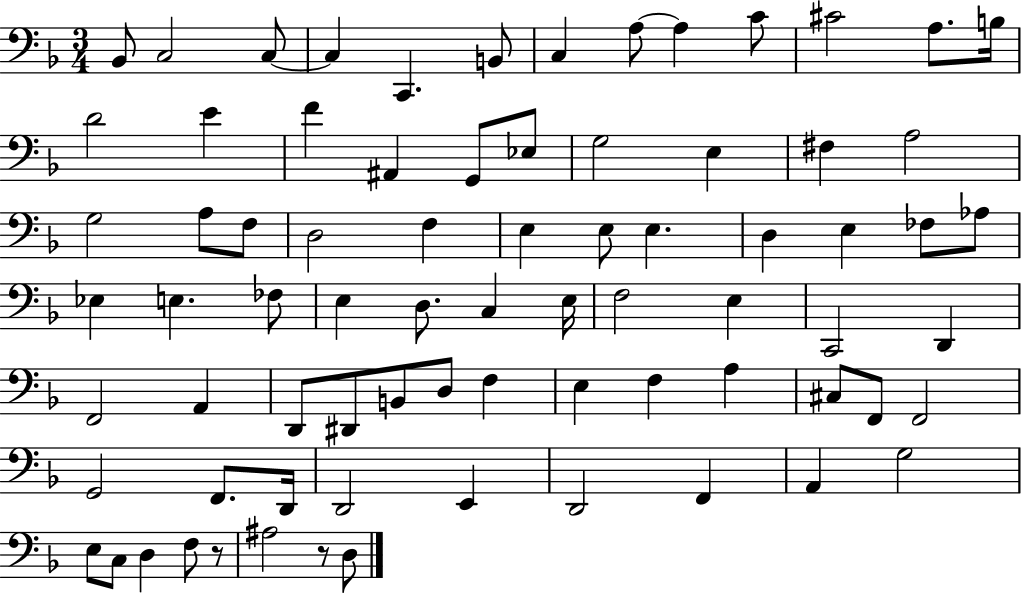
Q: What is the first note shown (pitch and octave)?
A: Bb2